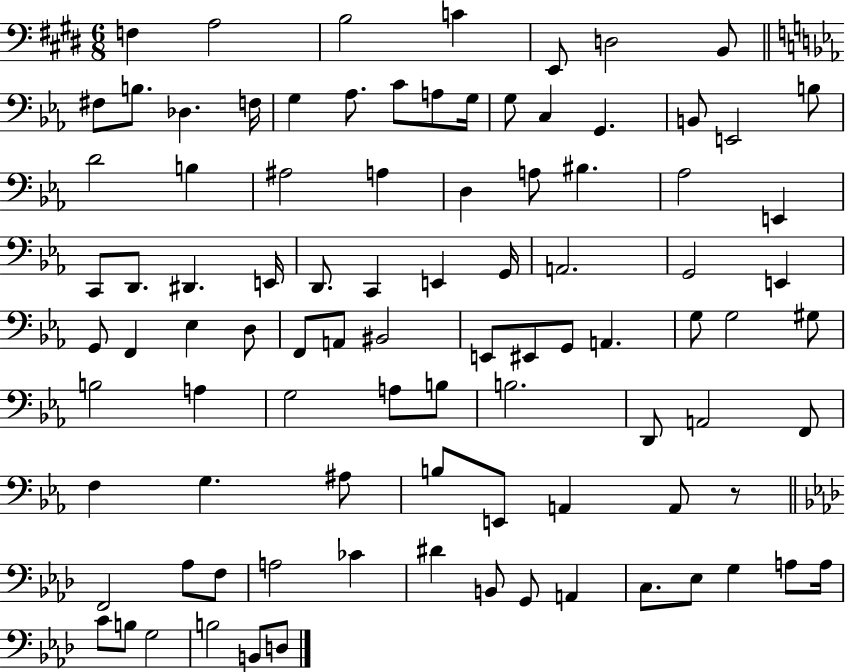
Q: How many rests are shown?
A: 1